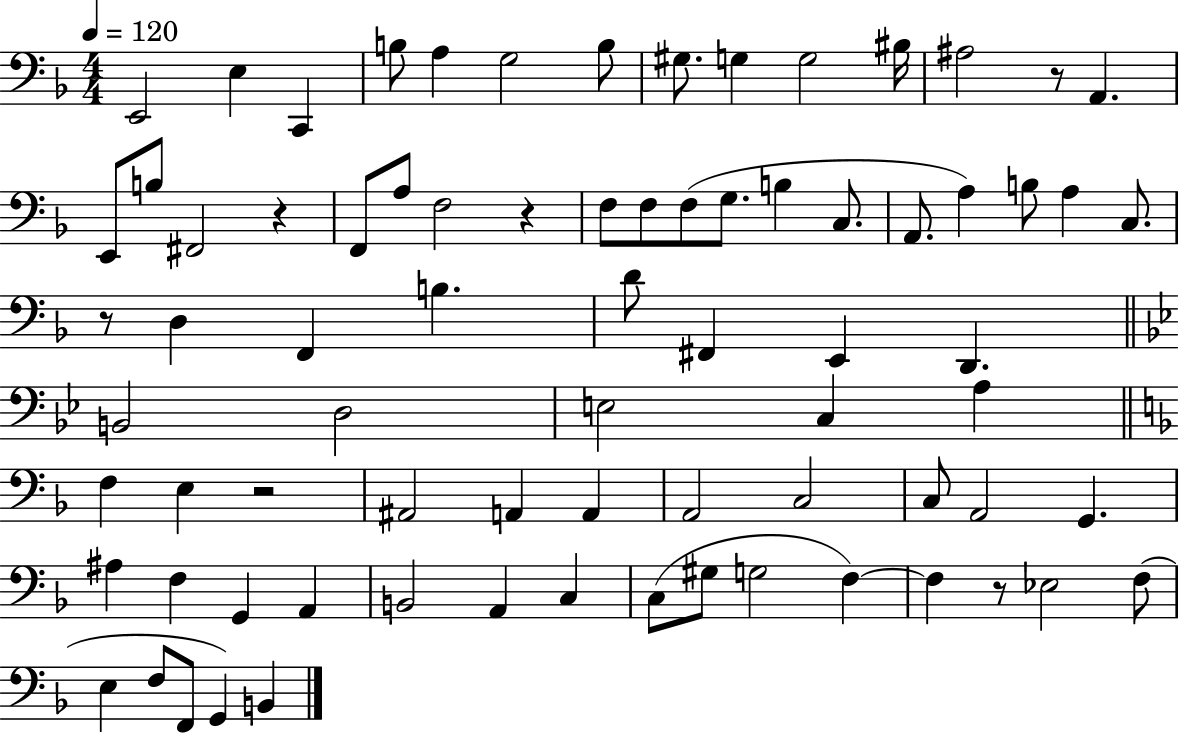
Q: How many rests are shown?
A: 6